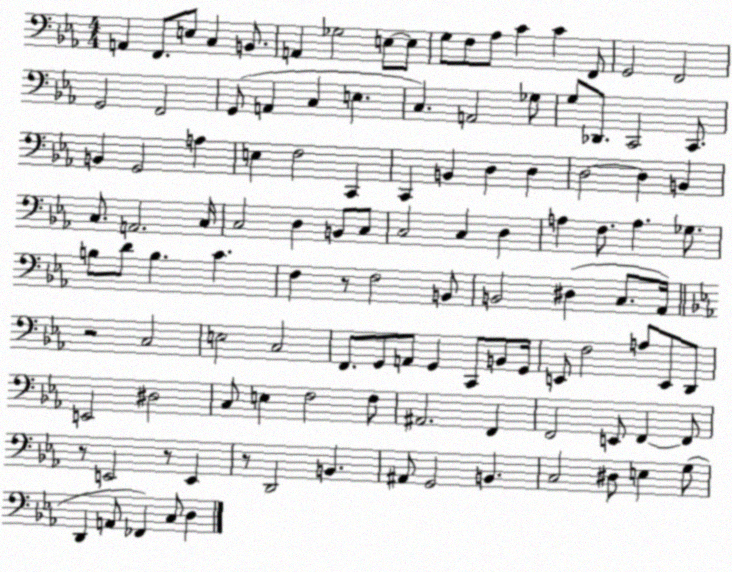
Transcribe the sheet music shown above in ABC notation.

X:1
T:
M:4/4
L:1/8
K:Eb clef=bass
=A,,2 F,,3/2 =E, C,2 =B,,3/2 | =A,,2 _G,4 =E,- =E, | G, F, A, C2 C2 F,, | G,,4 F,,4 |
G,,4 F,,4 | (G,, =A,,2 C,2 =E,3 | C,3) =A,,4 _G, | G, _D,,3/2 C,,4 C,,3/2 |
=B,,2 G,,4 =A,2 | =E,2 F,4 C,,2 | C,,2 =B,,2 D,2 D,2 | D,4- D,2 =B,,2 |
C,3/2 =A,,6 C,/2 | C,4 D,2 =B,, C, | C,4 C,2 D,2 | =A,2 F,3/2 =A,3 _G,3/2 |
=B, D =B,3 C3 | F,2 z F,4 =B,, | =B,,4 (^D,2 C,3/2 A,,/2) ||
K:Eb clef=bass
z4 C,4 | =E,4 C,4 | F,,3/2 G,, =A,, G,,2 C,, =B,, G,,/2 | =E,, F,4 =A, =E,, D,, |
=E,,4 ^D,4 | C, =E,2 F,4 F, | ^A,,6 F,,2 | F,,4 =E,, F,,2- F,, |
z =E,,4 z =E,,2 | z D,,4 =B,,3 | ^A,, G,,4 =B,,3 | C,4 ^D, =E,2 (G, |
D,,2 =A,, _F,,2) C, D,2 |]